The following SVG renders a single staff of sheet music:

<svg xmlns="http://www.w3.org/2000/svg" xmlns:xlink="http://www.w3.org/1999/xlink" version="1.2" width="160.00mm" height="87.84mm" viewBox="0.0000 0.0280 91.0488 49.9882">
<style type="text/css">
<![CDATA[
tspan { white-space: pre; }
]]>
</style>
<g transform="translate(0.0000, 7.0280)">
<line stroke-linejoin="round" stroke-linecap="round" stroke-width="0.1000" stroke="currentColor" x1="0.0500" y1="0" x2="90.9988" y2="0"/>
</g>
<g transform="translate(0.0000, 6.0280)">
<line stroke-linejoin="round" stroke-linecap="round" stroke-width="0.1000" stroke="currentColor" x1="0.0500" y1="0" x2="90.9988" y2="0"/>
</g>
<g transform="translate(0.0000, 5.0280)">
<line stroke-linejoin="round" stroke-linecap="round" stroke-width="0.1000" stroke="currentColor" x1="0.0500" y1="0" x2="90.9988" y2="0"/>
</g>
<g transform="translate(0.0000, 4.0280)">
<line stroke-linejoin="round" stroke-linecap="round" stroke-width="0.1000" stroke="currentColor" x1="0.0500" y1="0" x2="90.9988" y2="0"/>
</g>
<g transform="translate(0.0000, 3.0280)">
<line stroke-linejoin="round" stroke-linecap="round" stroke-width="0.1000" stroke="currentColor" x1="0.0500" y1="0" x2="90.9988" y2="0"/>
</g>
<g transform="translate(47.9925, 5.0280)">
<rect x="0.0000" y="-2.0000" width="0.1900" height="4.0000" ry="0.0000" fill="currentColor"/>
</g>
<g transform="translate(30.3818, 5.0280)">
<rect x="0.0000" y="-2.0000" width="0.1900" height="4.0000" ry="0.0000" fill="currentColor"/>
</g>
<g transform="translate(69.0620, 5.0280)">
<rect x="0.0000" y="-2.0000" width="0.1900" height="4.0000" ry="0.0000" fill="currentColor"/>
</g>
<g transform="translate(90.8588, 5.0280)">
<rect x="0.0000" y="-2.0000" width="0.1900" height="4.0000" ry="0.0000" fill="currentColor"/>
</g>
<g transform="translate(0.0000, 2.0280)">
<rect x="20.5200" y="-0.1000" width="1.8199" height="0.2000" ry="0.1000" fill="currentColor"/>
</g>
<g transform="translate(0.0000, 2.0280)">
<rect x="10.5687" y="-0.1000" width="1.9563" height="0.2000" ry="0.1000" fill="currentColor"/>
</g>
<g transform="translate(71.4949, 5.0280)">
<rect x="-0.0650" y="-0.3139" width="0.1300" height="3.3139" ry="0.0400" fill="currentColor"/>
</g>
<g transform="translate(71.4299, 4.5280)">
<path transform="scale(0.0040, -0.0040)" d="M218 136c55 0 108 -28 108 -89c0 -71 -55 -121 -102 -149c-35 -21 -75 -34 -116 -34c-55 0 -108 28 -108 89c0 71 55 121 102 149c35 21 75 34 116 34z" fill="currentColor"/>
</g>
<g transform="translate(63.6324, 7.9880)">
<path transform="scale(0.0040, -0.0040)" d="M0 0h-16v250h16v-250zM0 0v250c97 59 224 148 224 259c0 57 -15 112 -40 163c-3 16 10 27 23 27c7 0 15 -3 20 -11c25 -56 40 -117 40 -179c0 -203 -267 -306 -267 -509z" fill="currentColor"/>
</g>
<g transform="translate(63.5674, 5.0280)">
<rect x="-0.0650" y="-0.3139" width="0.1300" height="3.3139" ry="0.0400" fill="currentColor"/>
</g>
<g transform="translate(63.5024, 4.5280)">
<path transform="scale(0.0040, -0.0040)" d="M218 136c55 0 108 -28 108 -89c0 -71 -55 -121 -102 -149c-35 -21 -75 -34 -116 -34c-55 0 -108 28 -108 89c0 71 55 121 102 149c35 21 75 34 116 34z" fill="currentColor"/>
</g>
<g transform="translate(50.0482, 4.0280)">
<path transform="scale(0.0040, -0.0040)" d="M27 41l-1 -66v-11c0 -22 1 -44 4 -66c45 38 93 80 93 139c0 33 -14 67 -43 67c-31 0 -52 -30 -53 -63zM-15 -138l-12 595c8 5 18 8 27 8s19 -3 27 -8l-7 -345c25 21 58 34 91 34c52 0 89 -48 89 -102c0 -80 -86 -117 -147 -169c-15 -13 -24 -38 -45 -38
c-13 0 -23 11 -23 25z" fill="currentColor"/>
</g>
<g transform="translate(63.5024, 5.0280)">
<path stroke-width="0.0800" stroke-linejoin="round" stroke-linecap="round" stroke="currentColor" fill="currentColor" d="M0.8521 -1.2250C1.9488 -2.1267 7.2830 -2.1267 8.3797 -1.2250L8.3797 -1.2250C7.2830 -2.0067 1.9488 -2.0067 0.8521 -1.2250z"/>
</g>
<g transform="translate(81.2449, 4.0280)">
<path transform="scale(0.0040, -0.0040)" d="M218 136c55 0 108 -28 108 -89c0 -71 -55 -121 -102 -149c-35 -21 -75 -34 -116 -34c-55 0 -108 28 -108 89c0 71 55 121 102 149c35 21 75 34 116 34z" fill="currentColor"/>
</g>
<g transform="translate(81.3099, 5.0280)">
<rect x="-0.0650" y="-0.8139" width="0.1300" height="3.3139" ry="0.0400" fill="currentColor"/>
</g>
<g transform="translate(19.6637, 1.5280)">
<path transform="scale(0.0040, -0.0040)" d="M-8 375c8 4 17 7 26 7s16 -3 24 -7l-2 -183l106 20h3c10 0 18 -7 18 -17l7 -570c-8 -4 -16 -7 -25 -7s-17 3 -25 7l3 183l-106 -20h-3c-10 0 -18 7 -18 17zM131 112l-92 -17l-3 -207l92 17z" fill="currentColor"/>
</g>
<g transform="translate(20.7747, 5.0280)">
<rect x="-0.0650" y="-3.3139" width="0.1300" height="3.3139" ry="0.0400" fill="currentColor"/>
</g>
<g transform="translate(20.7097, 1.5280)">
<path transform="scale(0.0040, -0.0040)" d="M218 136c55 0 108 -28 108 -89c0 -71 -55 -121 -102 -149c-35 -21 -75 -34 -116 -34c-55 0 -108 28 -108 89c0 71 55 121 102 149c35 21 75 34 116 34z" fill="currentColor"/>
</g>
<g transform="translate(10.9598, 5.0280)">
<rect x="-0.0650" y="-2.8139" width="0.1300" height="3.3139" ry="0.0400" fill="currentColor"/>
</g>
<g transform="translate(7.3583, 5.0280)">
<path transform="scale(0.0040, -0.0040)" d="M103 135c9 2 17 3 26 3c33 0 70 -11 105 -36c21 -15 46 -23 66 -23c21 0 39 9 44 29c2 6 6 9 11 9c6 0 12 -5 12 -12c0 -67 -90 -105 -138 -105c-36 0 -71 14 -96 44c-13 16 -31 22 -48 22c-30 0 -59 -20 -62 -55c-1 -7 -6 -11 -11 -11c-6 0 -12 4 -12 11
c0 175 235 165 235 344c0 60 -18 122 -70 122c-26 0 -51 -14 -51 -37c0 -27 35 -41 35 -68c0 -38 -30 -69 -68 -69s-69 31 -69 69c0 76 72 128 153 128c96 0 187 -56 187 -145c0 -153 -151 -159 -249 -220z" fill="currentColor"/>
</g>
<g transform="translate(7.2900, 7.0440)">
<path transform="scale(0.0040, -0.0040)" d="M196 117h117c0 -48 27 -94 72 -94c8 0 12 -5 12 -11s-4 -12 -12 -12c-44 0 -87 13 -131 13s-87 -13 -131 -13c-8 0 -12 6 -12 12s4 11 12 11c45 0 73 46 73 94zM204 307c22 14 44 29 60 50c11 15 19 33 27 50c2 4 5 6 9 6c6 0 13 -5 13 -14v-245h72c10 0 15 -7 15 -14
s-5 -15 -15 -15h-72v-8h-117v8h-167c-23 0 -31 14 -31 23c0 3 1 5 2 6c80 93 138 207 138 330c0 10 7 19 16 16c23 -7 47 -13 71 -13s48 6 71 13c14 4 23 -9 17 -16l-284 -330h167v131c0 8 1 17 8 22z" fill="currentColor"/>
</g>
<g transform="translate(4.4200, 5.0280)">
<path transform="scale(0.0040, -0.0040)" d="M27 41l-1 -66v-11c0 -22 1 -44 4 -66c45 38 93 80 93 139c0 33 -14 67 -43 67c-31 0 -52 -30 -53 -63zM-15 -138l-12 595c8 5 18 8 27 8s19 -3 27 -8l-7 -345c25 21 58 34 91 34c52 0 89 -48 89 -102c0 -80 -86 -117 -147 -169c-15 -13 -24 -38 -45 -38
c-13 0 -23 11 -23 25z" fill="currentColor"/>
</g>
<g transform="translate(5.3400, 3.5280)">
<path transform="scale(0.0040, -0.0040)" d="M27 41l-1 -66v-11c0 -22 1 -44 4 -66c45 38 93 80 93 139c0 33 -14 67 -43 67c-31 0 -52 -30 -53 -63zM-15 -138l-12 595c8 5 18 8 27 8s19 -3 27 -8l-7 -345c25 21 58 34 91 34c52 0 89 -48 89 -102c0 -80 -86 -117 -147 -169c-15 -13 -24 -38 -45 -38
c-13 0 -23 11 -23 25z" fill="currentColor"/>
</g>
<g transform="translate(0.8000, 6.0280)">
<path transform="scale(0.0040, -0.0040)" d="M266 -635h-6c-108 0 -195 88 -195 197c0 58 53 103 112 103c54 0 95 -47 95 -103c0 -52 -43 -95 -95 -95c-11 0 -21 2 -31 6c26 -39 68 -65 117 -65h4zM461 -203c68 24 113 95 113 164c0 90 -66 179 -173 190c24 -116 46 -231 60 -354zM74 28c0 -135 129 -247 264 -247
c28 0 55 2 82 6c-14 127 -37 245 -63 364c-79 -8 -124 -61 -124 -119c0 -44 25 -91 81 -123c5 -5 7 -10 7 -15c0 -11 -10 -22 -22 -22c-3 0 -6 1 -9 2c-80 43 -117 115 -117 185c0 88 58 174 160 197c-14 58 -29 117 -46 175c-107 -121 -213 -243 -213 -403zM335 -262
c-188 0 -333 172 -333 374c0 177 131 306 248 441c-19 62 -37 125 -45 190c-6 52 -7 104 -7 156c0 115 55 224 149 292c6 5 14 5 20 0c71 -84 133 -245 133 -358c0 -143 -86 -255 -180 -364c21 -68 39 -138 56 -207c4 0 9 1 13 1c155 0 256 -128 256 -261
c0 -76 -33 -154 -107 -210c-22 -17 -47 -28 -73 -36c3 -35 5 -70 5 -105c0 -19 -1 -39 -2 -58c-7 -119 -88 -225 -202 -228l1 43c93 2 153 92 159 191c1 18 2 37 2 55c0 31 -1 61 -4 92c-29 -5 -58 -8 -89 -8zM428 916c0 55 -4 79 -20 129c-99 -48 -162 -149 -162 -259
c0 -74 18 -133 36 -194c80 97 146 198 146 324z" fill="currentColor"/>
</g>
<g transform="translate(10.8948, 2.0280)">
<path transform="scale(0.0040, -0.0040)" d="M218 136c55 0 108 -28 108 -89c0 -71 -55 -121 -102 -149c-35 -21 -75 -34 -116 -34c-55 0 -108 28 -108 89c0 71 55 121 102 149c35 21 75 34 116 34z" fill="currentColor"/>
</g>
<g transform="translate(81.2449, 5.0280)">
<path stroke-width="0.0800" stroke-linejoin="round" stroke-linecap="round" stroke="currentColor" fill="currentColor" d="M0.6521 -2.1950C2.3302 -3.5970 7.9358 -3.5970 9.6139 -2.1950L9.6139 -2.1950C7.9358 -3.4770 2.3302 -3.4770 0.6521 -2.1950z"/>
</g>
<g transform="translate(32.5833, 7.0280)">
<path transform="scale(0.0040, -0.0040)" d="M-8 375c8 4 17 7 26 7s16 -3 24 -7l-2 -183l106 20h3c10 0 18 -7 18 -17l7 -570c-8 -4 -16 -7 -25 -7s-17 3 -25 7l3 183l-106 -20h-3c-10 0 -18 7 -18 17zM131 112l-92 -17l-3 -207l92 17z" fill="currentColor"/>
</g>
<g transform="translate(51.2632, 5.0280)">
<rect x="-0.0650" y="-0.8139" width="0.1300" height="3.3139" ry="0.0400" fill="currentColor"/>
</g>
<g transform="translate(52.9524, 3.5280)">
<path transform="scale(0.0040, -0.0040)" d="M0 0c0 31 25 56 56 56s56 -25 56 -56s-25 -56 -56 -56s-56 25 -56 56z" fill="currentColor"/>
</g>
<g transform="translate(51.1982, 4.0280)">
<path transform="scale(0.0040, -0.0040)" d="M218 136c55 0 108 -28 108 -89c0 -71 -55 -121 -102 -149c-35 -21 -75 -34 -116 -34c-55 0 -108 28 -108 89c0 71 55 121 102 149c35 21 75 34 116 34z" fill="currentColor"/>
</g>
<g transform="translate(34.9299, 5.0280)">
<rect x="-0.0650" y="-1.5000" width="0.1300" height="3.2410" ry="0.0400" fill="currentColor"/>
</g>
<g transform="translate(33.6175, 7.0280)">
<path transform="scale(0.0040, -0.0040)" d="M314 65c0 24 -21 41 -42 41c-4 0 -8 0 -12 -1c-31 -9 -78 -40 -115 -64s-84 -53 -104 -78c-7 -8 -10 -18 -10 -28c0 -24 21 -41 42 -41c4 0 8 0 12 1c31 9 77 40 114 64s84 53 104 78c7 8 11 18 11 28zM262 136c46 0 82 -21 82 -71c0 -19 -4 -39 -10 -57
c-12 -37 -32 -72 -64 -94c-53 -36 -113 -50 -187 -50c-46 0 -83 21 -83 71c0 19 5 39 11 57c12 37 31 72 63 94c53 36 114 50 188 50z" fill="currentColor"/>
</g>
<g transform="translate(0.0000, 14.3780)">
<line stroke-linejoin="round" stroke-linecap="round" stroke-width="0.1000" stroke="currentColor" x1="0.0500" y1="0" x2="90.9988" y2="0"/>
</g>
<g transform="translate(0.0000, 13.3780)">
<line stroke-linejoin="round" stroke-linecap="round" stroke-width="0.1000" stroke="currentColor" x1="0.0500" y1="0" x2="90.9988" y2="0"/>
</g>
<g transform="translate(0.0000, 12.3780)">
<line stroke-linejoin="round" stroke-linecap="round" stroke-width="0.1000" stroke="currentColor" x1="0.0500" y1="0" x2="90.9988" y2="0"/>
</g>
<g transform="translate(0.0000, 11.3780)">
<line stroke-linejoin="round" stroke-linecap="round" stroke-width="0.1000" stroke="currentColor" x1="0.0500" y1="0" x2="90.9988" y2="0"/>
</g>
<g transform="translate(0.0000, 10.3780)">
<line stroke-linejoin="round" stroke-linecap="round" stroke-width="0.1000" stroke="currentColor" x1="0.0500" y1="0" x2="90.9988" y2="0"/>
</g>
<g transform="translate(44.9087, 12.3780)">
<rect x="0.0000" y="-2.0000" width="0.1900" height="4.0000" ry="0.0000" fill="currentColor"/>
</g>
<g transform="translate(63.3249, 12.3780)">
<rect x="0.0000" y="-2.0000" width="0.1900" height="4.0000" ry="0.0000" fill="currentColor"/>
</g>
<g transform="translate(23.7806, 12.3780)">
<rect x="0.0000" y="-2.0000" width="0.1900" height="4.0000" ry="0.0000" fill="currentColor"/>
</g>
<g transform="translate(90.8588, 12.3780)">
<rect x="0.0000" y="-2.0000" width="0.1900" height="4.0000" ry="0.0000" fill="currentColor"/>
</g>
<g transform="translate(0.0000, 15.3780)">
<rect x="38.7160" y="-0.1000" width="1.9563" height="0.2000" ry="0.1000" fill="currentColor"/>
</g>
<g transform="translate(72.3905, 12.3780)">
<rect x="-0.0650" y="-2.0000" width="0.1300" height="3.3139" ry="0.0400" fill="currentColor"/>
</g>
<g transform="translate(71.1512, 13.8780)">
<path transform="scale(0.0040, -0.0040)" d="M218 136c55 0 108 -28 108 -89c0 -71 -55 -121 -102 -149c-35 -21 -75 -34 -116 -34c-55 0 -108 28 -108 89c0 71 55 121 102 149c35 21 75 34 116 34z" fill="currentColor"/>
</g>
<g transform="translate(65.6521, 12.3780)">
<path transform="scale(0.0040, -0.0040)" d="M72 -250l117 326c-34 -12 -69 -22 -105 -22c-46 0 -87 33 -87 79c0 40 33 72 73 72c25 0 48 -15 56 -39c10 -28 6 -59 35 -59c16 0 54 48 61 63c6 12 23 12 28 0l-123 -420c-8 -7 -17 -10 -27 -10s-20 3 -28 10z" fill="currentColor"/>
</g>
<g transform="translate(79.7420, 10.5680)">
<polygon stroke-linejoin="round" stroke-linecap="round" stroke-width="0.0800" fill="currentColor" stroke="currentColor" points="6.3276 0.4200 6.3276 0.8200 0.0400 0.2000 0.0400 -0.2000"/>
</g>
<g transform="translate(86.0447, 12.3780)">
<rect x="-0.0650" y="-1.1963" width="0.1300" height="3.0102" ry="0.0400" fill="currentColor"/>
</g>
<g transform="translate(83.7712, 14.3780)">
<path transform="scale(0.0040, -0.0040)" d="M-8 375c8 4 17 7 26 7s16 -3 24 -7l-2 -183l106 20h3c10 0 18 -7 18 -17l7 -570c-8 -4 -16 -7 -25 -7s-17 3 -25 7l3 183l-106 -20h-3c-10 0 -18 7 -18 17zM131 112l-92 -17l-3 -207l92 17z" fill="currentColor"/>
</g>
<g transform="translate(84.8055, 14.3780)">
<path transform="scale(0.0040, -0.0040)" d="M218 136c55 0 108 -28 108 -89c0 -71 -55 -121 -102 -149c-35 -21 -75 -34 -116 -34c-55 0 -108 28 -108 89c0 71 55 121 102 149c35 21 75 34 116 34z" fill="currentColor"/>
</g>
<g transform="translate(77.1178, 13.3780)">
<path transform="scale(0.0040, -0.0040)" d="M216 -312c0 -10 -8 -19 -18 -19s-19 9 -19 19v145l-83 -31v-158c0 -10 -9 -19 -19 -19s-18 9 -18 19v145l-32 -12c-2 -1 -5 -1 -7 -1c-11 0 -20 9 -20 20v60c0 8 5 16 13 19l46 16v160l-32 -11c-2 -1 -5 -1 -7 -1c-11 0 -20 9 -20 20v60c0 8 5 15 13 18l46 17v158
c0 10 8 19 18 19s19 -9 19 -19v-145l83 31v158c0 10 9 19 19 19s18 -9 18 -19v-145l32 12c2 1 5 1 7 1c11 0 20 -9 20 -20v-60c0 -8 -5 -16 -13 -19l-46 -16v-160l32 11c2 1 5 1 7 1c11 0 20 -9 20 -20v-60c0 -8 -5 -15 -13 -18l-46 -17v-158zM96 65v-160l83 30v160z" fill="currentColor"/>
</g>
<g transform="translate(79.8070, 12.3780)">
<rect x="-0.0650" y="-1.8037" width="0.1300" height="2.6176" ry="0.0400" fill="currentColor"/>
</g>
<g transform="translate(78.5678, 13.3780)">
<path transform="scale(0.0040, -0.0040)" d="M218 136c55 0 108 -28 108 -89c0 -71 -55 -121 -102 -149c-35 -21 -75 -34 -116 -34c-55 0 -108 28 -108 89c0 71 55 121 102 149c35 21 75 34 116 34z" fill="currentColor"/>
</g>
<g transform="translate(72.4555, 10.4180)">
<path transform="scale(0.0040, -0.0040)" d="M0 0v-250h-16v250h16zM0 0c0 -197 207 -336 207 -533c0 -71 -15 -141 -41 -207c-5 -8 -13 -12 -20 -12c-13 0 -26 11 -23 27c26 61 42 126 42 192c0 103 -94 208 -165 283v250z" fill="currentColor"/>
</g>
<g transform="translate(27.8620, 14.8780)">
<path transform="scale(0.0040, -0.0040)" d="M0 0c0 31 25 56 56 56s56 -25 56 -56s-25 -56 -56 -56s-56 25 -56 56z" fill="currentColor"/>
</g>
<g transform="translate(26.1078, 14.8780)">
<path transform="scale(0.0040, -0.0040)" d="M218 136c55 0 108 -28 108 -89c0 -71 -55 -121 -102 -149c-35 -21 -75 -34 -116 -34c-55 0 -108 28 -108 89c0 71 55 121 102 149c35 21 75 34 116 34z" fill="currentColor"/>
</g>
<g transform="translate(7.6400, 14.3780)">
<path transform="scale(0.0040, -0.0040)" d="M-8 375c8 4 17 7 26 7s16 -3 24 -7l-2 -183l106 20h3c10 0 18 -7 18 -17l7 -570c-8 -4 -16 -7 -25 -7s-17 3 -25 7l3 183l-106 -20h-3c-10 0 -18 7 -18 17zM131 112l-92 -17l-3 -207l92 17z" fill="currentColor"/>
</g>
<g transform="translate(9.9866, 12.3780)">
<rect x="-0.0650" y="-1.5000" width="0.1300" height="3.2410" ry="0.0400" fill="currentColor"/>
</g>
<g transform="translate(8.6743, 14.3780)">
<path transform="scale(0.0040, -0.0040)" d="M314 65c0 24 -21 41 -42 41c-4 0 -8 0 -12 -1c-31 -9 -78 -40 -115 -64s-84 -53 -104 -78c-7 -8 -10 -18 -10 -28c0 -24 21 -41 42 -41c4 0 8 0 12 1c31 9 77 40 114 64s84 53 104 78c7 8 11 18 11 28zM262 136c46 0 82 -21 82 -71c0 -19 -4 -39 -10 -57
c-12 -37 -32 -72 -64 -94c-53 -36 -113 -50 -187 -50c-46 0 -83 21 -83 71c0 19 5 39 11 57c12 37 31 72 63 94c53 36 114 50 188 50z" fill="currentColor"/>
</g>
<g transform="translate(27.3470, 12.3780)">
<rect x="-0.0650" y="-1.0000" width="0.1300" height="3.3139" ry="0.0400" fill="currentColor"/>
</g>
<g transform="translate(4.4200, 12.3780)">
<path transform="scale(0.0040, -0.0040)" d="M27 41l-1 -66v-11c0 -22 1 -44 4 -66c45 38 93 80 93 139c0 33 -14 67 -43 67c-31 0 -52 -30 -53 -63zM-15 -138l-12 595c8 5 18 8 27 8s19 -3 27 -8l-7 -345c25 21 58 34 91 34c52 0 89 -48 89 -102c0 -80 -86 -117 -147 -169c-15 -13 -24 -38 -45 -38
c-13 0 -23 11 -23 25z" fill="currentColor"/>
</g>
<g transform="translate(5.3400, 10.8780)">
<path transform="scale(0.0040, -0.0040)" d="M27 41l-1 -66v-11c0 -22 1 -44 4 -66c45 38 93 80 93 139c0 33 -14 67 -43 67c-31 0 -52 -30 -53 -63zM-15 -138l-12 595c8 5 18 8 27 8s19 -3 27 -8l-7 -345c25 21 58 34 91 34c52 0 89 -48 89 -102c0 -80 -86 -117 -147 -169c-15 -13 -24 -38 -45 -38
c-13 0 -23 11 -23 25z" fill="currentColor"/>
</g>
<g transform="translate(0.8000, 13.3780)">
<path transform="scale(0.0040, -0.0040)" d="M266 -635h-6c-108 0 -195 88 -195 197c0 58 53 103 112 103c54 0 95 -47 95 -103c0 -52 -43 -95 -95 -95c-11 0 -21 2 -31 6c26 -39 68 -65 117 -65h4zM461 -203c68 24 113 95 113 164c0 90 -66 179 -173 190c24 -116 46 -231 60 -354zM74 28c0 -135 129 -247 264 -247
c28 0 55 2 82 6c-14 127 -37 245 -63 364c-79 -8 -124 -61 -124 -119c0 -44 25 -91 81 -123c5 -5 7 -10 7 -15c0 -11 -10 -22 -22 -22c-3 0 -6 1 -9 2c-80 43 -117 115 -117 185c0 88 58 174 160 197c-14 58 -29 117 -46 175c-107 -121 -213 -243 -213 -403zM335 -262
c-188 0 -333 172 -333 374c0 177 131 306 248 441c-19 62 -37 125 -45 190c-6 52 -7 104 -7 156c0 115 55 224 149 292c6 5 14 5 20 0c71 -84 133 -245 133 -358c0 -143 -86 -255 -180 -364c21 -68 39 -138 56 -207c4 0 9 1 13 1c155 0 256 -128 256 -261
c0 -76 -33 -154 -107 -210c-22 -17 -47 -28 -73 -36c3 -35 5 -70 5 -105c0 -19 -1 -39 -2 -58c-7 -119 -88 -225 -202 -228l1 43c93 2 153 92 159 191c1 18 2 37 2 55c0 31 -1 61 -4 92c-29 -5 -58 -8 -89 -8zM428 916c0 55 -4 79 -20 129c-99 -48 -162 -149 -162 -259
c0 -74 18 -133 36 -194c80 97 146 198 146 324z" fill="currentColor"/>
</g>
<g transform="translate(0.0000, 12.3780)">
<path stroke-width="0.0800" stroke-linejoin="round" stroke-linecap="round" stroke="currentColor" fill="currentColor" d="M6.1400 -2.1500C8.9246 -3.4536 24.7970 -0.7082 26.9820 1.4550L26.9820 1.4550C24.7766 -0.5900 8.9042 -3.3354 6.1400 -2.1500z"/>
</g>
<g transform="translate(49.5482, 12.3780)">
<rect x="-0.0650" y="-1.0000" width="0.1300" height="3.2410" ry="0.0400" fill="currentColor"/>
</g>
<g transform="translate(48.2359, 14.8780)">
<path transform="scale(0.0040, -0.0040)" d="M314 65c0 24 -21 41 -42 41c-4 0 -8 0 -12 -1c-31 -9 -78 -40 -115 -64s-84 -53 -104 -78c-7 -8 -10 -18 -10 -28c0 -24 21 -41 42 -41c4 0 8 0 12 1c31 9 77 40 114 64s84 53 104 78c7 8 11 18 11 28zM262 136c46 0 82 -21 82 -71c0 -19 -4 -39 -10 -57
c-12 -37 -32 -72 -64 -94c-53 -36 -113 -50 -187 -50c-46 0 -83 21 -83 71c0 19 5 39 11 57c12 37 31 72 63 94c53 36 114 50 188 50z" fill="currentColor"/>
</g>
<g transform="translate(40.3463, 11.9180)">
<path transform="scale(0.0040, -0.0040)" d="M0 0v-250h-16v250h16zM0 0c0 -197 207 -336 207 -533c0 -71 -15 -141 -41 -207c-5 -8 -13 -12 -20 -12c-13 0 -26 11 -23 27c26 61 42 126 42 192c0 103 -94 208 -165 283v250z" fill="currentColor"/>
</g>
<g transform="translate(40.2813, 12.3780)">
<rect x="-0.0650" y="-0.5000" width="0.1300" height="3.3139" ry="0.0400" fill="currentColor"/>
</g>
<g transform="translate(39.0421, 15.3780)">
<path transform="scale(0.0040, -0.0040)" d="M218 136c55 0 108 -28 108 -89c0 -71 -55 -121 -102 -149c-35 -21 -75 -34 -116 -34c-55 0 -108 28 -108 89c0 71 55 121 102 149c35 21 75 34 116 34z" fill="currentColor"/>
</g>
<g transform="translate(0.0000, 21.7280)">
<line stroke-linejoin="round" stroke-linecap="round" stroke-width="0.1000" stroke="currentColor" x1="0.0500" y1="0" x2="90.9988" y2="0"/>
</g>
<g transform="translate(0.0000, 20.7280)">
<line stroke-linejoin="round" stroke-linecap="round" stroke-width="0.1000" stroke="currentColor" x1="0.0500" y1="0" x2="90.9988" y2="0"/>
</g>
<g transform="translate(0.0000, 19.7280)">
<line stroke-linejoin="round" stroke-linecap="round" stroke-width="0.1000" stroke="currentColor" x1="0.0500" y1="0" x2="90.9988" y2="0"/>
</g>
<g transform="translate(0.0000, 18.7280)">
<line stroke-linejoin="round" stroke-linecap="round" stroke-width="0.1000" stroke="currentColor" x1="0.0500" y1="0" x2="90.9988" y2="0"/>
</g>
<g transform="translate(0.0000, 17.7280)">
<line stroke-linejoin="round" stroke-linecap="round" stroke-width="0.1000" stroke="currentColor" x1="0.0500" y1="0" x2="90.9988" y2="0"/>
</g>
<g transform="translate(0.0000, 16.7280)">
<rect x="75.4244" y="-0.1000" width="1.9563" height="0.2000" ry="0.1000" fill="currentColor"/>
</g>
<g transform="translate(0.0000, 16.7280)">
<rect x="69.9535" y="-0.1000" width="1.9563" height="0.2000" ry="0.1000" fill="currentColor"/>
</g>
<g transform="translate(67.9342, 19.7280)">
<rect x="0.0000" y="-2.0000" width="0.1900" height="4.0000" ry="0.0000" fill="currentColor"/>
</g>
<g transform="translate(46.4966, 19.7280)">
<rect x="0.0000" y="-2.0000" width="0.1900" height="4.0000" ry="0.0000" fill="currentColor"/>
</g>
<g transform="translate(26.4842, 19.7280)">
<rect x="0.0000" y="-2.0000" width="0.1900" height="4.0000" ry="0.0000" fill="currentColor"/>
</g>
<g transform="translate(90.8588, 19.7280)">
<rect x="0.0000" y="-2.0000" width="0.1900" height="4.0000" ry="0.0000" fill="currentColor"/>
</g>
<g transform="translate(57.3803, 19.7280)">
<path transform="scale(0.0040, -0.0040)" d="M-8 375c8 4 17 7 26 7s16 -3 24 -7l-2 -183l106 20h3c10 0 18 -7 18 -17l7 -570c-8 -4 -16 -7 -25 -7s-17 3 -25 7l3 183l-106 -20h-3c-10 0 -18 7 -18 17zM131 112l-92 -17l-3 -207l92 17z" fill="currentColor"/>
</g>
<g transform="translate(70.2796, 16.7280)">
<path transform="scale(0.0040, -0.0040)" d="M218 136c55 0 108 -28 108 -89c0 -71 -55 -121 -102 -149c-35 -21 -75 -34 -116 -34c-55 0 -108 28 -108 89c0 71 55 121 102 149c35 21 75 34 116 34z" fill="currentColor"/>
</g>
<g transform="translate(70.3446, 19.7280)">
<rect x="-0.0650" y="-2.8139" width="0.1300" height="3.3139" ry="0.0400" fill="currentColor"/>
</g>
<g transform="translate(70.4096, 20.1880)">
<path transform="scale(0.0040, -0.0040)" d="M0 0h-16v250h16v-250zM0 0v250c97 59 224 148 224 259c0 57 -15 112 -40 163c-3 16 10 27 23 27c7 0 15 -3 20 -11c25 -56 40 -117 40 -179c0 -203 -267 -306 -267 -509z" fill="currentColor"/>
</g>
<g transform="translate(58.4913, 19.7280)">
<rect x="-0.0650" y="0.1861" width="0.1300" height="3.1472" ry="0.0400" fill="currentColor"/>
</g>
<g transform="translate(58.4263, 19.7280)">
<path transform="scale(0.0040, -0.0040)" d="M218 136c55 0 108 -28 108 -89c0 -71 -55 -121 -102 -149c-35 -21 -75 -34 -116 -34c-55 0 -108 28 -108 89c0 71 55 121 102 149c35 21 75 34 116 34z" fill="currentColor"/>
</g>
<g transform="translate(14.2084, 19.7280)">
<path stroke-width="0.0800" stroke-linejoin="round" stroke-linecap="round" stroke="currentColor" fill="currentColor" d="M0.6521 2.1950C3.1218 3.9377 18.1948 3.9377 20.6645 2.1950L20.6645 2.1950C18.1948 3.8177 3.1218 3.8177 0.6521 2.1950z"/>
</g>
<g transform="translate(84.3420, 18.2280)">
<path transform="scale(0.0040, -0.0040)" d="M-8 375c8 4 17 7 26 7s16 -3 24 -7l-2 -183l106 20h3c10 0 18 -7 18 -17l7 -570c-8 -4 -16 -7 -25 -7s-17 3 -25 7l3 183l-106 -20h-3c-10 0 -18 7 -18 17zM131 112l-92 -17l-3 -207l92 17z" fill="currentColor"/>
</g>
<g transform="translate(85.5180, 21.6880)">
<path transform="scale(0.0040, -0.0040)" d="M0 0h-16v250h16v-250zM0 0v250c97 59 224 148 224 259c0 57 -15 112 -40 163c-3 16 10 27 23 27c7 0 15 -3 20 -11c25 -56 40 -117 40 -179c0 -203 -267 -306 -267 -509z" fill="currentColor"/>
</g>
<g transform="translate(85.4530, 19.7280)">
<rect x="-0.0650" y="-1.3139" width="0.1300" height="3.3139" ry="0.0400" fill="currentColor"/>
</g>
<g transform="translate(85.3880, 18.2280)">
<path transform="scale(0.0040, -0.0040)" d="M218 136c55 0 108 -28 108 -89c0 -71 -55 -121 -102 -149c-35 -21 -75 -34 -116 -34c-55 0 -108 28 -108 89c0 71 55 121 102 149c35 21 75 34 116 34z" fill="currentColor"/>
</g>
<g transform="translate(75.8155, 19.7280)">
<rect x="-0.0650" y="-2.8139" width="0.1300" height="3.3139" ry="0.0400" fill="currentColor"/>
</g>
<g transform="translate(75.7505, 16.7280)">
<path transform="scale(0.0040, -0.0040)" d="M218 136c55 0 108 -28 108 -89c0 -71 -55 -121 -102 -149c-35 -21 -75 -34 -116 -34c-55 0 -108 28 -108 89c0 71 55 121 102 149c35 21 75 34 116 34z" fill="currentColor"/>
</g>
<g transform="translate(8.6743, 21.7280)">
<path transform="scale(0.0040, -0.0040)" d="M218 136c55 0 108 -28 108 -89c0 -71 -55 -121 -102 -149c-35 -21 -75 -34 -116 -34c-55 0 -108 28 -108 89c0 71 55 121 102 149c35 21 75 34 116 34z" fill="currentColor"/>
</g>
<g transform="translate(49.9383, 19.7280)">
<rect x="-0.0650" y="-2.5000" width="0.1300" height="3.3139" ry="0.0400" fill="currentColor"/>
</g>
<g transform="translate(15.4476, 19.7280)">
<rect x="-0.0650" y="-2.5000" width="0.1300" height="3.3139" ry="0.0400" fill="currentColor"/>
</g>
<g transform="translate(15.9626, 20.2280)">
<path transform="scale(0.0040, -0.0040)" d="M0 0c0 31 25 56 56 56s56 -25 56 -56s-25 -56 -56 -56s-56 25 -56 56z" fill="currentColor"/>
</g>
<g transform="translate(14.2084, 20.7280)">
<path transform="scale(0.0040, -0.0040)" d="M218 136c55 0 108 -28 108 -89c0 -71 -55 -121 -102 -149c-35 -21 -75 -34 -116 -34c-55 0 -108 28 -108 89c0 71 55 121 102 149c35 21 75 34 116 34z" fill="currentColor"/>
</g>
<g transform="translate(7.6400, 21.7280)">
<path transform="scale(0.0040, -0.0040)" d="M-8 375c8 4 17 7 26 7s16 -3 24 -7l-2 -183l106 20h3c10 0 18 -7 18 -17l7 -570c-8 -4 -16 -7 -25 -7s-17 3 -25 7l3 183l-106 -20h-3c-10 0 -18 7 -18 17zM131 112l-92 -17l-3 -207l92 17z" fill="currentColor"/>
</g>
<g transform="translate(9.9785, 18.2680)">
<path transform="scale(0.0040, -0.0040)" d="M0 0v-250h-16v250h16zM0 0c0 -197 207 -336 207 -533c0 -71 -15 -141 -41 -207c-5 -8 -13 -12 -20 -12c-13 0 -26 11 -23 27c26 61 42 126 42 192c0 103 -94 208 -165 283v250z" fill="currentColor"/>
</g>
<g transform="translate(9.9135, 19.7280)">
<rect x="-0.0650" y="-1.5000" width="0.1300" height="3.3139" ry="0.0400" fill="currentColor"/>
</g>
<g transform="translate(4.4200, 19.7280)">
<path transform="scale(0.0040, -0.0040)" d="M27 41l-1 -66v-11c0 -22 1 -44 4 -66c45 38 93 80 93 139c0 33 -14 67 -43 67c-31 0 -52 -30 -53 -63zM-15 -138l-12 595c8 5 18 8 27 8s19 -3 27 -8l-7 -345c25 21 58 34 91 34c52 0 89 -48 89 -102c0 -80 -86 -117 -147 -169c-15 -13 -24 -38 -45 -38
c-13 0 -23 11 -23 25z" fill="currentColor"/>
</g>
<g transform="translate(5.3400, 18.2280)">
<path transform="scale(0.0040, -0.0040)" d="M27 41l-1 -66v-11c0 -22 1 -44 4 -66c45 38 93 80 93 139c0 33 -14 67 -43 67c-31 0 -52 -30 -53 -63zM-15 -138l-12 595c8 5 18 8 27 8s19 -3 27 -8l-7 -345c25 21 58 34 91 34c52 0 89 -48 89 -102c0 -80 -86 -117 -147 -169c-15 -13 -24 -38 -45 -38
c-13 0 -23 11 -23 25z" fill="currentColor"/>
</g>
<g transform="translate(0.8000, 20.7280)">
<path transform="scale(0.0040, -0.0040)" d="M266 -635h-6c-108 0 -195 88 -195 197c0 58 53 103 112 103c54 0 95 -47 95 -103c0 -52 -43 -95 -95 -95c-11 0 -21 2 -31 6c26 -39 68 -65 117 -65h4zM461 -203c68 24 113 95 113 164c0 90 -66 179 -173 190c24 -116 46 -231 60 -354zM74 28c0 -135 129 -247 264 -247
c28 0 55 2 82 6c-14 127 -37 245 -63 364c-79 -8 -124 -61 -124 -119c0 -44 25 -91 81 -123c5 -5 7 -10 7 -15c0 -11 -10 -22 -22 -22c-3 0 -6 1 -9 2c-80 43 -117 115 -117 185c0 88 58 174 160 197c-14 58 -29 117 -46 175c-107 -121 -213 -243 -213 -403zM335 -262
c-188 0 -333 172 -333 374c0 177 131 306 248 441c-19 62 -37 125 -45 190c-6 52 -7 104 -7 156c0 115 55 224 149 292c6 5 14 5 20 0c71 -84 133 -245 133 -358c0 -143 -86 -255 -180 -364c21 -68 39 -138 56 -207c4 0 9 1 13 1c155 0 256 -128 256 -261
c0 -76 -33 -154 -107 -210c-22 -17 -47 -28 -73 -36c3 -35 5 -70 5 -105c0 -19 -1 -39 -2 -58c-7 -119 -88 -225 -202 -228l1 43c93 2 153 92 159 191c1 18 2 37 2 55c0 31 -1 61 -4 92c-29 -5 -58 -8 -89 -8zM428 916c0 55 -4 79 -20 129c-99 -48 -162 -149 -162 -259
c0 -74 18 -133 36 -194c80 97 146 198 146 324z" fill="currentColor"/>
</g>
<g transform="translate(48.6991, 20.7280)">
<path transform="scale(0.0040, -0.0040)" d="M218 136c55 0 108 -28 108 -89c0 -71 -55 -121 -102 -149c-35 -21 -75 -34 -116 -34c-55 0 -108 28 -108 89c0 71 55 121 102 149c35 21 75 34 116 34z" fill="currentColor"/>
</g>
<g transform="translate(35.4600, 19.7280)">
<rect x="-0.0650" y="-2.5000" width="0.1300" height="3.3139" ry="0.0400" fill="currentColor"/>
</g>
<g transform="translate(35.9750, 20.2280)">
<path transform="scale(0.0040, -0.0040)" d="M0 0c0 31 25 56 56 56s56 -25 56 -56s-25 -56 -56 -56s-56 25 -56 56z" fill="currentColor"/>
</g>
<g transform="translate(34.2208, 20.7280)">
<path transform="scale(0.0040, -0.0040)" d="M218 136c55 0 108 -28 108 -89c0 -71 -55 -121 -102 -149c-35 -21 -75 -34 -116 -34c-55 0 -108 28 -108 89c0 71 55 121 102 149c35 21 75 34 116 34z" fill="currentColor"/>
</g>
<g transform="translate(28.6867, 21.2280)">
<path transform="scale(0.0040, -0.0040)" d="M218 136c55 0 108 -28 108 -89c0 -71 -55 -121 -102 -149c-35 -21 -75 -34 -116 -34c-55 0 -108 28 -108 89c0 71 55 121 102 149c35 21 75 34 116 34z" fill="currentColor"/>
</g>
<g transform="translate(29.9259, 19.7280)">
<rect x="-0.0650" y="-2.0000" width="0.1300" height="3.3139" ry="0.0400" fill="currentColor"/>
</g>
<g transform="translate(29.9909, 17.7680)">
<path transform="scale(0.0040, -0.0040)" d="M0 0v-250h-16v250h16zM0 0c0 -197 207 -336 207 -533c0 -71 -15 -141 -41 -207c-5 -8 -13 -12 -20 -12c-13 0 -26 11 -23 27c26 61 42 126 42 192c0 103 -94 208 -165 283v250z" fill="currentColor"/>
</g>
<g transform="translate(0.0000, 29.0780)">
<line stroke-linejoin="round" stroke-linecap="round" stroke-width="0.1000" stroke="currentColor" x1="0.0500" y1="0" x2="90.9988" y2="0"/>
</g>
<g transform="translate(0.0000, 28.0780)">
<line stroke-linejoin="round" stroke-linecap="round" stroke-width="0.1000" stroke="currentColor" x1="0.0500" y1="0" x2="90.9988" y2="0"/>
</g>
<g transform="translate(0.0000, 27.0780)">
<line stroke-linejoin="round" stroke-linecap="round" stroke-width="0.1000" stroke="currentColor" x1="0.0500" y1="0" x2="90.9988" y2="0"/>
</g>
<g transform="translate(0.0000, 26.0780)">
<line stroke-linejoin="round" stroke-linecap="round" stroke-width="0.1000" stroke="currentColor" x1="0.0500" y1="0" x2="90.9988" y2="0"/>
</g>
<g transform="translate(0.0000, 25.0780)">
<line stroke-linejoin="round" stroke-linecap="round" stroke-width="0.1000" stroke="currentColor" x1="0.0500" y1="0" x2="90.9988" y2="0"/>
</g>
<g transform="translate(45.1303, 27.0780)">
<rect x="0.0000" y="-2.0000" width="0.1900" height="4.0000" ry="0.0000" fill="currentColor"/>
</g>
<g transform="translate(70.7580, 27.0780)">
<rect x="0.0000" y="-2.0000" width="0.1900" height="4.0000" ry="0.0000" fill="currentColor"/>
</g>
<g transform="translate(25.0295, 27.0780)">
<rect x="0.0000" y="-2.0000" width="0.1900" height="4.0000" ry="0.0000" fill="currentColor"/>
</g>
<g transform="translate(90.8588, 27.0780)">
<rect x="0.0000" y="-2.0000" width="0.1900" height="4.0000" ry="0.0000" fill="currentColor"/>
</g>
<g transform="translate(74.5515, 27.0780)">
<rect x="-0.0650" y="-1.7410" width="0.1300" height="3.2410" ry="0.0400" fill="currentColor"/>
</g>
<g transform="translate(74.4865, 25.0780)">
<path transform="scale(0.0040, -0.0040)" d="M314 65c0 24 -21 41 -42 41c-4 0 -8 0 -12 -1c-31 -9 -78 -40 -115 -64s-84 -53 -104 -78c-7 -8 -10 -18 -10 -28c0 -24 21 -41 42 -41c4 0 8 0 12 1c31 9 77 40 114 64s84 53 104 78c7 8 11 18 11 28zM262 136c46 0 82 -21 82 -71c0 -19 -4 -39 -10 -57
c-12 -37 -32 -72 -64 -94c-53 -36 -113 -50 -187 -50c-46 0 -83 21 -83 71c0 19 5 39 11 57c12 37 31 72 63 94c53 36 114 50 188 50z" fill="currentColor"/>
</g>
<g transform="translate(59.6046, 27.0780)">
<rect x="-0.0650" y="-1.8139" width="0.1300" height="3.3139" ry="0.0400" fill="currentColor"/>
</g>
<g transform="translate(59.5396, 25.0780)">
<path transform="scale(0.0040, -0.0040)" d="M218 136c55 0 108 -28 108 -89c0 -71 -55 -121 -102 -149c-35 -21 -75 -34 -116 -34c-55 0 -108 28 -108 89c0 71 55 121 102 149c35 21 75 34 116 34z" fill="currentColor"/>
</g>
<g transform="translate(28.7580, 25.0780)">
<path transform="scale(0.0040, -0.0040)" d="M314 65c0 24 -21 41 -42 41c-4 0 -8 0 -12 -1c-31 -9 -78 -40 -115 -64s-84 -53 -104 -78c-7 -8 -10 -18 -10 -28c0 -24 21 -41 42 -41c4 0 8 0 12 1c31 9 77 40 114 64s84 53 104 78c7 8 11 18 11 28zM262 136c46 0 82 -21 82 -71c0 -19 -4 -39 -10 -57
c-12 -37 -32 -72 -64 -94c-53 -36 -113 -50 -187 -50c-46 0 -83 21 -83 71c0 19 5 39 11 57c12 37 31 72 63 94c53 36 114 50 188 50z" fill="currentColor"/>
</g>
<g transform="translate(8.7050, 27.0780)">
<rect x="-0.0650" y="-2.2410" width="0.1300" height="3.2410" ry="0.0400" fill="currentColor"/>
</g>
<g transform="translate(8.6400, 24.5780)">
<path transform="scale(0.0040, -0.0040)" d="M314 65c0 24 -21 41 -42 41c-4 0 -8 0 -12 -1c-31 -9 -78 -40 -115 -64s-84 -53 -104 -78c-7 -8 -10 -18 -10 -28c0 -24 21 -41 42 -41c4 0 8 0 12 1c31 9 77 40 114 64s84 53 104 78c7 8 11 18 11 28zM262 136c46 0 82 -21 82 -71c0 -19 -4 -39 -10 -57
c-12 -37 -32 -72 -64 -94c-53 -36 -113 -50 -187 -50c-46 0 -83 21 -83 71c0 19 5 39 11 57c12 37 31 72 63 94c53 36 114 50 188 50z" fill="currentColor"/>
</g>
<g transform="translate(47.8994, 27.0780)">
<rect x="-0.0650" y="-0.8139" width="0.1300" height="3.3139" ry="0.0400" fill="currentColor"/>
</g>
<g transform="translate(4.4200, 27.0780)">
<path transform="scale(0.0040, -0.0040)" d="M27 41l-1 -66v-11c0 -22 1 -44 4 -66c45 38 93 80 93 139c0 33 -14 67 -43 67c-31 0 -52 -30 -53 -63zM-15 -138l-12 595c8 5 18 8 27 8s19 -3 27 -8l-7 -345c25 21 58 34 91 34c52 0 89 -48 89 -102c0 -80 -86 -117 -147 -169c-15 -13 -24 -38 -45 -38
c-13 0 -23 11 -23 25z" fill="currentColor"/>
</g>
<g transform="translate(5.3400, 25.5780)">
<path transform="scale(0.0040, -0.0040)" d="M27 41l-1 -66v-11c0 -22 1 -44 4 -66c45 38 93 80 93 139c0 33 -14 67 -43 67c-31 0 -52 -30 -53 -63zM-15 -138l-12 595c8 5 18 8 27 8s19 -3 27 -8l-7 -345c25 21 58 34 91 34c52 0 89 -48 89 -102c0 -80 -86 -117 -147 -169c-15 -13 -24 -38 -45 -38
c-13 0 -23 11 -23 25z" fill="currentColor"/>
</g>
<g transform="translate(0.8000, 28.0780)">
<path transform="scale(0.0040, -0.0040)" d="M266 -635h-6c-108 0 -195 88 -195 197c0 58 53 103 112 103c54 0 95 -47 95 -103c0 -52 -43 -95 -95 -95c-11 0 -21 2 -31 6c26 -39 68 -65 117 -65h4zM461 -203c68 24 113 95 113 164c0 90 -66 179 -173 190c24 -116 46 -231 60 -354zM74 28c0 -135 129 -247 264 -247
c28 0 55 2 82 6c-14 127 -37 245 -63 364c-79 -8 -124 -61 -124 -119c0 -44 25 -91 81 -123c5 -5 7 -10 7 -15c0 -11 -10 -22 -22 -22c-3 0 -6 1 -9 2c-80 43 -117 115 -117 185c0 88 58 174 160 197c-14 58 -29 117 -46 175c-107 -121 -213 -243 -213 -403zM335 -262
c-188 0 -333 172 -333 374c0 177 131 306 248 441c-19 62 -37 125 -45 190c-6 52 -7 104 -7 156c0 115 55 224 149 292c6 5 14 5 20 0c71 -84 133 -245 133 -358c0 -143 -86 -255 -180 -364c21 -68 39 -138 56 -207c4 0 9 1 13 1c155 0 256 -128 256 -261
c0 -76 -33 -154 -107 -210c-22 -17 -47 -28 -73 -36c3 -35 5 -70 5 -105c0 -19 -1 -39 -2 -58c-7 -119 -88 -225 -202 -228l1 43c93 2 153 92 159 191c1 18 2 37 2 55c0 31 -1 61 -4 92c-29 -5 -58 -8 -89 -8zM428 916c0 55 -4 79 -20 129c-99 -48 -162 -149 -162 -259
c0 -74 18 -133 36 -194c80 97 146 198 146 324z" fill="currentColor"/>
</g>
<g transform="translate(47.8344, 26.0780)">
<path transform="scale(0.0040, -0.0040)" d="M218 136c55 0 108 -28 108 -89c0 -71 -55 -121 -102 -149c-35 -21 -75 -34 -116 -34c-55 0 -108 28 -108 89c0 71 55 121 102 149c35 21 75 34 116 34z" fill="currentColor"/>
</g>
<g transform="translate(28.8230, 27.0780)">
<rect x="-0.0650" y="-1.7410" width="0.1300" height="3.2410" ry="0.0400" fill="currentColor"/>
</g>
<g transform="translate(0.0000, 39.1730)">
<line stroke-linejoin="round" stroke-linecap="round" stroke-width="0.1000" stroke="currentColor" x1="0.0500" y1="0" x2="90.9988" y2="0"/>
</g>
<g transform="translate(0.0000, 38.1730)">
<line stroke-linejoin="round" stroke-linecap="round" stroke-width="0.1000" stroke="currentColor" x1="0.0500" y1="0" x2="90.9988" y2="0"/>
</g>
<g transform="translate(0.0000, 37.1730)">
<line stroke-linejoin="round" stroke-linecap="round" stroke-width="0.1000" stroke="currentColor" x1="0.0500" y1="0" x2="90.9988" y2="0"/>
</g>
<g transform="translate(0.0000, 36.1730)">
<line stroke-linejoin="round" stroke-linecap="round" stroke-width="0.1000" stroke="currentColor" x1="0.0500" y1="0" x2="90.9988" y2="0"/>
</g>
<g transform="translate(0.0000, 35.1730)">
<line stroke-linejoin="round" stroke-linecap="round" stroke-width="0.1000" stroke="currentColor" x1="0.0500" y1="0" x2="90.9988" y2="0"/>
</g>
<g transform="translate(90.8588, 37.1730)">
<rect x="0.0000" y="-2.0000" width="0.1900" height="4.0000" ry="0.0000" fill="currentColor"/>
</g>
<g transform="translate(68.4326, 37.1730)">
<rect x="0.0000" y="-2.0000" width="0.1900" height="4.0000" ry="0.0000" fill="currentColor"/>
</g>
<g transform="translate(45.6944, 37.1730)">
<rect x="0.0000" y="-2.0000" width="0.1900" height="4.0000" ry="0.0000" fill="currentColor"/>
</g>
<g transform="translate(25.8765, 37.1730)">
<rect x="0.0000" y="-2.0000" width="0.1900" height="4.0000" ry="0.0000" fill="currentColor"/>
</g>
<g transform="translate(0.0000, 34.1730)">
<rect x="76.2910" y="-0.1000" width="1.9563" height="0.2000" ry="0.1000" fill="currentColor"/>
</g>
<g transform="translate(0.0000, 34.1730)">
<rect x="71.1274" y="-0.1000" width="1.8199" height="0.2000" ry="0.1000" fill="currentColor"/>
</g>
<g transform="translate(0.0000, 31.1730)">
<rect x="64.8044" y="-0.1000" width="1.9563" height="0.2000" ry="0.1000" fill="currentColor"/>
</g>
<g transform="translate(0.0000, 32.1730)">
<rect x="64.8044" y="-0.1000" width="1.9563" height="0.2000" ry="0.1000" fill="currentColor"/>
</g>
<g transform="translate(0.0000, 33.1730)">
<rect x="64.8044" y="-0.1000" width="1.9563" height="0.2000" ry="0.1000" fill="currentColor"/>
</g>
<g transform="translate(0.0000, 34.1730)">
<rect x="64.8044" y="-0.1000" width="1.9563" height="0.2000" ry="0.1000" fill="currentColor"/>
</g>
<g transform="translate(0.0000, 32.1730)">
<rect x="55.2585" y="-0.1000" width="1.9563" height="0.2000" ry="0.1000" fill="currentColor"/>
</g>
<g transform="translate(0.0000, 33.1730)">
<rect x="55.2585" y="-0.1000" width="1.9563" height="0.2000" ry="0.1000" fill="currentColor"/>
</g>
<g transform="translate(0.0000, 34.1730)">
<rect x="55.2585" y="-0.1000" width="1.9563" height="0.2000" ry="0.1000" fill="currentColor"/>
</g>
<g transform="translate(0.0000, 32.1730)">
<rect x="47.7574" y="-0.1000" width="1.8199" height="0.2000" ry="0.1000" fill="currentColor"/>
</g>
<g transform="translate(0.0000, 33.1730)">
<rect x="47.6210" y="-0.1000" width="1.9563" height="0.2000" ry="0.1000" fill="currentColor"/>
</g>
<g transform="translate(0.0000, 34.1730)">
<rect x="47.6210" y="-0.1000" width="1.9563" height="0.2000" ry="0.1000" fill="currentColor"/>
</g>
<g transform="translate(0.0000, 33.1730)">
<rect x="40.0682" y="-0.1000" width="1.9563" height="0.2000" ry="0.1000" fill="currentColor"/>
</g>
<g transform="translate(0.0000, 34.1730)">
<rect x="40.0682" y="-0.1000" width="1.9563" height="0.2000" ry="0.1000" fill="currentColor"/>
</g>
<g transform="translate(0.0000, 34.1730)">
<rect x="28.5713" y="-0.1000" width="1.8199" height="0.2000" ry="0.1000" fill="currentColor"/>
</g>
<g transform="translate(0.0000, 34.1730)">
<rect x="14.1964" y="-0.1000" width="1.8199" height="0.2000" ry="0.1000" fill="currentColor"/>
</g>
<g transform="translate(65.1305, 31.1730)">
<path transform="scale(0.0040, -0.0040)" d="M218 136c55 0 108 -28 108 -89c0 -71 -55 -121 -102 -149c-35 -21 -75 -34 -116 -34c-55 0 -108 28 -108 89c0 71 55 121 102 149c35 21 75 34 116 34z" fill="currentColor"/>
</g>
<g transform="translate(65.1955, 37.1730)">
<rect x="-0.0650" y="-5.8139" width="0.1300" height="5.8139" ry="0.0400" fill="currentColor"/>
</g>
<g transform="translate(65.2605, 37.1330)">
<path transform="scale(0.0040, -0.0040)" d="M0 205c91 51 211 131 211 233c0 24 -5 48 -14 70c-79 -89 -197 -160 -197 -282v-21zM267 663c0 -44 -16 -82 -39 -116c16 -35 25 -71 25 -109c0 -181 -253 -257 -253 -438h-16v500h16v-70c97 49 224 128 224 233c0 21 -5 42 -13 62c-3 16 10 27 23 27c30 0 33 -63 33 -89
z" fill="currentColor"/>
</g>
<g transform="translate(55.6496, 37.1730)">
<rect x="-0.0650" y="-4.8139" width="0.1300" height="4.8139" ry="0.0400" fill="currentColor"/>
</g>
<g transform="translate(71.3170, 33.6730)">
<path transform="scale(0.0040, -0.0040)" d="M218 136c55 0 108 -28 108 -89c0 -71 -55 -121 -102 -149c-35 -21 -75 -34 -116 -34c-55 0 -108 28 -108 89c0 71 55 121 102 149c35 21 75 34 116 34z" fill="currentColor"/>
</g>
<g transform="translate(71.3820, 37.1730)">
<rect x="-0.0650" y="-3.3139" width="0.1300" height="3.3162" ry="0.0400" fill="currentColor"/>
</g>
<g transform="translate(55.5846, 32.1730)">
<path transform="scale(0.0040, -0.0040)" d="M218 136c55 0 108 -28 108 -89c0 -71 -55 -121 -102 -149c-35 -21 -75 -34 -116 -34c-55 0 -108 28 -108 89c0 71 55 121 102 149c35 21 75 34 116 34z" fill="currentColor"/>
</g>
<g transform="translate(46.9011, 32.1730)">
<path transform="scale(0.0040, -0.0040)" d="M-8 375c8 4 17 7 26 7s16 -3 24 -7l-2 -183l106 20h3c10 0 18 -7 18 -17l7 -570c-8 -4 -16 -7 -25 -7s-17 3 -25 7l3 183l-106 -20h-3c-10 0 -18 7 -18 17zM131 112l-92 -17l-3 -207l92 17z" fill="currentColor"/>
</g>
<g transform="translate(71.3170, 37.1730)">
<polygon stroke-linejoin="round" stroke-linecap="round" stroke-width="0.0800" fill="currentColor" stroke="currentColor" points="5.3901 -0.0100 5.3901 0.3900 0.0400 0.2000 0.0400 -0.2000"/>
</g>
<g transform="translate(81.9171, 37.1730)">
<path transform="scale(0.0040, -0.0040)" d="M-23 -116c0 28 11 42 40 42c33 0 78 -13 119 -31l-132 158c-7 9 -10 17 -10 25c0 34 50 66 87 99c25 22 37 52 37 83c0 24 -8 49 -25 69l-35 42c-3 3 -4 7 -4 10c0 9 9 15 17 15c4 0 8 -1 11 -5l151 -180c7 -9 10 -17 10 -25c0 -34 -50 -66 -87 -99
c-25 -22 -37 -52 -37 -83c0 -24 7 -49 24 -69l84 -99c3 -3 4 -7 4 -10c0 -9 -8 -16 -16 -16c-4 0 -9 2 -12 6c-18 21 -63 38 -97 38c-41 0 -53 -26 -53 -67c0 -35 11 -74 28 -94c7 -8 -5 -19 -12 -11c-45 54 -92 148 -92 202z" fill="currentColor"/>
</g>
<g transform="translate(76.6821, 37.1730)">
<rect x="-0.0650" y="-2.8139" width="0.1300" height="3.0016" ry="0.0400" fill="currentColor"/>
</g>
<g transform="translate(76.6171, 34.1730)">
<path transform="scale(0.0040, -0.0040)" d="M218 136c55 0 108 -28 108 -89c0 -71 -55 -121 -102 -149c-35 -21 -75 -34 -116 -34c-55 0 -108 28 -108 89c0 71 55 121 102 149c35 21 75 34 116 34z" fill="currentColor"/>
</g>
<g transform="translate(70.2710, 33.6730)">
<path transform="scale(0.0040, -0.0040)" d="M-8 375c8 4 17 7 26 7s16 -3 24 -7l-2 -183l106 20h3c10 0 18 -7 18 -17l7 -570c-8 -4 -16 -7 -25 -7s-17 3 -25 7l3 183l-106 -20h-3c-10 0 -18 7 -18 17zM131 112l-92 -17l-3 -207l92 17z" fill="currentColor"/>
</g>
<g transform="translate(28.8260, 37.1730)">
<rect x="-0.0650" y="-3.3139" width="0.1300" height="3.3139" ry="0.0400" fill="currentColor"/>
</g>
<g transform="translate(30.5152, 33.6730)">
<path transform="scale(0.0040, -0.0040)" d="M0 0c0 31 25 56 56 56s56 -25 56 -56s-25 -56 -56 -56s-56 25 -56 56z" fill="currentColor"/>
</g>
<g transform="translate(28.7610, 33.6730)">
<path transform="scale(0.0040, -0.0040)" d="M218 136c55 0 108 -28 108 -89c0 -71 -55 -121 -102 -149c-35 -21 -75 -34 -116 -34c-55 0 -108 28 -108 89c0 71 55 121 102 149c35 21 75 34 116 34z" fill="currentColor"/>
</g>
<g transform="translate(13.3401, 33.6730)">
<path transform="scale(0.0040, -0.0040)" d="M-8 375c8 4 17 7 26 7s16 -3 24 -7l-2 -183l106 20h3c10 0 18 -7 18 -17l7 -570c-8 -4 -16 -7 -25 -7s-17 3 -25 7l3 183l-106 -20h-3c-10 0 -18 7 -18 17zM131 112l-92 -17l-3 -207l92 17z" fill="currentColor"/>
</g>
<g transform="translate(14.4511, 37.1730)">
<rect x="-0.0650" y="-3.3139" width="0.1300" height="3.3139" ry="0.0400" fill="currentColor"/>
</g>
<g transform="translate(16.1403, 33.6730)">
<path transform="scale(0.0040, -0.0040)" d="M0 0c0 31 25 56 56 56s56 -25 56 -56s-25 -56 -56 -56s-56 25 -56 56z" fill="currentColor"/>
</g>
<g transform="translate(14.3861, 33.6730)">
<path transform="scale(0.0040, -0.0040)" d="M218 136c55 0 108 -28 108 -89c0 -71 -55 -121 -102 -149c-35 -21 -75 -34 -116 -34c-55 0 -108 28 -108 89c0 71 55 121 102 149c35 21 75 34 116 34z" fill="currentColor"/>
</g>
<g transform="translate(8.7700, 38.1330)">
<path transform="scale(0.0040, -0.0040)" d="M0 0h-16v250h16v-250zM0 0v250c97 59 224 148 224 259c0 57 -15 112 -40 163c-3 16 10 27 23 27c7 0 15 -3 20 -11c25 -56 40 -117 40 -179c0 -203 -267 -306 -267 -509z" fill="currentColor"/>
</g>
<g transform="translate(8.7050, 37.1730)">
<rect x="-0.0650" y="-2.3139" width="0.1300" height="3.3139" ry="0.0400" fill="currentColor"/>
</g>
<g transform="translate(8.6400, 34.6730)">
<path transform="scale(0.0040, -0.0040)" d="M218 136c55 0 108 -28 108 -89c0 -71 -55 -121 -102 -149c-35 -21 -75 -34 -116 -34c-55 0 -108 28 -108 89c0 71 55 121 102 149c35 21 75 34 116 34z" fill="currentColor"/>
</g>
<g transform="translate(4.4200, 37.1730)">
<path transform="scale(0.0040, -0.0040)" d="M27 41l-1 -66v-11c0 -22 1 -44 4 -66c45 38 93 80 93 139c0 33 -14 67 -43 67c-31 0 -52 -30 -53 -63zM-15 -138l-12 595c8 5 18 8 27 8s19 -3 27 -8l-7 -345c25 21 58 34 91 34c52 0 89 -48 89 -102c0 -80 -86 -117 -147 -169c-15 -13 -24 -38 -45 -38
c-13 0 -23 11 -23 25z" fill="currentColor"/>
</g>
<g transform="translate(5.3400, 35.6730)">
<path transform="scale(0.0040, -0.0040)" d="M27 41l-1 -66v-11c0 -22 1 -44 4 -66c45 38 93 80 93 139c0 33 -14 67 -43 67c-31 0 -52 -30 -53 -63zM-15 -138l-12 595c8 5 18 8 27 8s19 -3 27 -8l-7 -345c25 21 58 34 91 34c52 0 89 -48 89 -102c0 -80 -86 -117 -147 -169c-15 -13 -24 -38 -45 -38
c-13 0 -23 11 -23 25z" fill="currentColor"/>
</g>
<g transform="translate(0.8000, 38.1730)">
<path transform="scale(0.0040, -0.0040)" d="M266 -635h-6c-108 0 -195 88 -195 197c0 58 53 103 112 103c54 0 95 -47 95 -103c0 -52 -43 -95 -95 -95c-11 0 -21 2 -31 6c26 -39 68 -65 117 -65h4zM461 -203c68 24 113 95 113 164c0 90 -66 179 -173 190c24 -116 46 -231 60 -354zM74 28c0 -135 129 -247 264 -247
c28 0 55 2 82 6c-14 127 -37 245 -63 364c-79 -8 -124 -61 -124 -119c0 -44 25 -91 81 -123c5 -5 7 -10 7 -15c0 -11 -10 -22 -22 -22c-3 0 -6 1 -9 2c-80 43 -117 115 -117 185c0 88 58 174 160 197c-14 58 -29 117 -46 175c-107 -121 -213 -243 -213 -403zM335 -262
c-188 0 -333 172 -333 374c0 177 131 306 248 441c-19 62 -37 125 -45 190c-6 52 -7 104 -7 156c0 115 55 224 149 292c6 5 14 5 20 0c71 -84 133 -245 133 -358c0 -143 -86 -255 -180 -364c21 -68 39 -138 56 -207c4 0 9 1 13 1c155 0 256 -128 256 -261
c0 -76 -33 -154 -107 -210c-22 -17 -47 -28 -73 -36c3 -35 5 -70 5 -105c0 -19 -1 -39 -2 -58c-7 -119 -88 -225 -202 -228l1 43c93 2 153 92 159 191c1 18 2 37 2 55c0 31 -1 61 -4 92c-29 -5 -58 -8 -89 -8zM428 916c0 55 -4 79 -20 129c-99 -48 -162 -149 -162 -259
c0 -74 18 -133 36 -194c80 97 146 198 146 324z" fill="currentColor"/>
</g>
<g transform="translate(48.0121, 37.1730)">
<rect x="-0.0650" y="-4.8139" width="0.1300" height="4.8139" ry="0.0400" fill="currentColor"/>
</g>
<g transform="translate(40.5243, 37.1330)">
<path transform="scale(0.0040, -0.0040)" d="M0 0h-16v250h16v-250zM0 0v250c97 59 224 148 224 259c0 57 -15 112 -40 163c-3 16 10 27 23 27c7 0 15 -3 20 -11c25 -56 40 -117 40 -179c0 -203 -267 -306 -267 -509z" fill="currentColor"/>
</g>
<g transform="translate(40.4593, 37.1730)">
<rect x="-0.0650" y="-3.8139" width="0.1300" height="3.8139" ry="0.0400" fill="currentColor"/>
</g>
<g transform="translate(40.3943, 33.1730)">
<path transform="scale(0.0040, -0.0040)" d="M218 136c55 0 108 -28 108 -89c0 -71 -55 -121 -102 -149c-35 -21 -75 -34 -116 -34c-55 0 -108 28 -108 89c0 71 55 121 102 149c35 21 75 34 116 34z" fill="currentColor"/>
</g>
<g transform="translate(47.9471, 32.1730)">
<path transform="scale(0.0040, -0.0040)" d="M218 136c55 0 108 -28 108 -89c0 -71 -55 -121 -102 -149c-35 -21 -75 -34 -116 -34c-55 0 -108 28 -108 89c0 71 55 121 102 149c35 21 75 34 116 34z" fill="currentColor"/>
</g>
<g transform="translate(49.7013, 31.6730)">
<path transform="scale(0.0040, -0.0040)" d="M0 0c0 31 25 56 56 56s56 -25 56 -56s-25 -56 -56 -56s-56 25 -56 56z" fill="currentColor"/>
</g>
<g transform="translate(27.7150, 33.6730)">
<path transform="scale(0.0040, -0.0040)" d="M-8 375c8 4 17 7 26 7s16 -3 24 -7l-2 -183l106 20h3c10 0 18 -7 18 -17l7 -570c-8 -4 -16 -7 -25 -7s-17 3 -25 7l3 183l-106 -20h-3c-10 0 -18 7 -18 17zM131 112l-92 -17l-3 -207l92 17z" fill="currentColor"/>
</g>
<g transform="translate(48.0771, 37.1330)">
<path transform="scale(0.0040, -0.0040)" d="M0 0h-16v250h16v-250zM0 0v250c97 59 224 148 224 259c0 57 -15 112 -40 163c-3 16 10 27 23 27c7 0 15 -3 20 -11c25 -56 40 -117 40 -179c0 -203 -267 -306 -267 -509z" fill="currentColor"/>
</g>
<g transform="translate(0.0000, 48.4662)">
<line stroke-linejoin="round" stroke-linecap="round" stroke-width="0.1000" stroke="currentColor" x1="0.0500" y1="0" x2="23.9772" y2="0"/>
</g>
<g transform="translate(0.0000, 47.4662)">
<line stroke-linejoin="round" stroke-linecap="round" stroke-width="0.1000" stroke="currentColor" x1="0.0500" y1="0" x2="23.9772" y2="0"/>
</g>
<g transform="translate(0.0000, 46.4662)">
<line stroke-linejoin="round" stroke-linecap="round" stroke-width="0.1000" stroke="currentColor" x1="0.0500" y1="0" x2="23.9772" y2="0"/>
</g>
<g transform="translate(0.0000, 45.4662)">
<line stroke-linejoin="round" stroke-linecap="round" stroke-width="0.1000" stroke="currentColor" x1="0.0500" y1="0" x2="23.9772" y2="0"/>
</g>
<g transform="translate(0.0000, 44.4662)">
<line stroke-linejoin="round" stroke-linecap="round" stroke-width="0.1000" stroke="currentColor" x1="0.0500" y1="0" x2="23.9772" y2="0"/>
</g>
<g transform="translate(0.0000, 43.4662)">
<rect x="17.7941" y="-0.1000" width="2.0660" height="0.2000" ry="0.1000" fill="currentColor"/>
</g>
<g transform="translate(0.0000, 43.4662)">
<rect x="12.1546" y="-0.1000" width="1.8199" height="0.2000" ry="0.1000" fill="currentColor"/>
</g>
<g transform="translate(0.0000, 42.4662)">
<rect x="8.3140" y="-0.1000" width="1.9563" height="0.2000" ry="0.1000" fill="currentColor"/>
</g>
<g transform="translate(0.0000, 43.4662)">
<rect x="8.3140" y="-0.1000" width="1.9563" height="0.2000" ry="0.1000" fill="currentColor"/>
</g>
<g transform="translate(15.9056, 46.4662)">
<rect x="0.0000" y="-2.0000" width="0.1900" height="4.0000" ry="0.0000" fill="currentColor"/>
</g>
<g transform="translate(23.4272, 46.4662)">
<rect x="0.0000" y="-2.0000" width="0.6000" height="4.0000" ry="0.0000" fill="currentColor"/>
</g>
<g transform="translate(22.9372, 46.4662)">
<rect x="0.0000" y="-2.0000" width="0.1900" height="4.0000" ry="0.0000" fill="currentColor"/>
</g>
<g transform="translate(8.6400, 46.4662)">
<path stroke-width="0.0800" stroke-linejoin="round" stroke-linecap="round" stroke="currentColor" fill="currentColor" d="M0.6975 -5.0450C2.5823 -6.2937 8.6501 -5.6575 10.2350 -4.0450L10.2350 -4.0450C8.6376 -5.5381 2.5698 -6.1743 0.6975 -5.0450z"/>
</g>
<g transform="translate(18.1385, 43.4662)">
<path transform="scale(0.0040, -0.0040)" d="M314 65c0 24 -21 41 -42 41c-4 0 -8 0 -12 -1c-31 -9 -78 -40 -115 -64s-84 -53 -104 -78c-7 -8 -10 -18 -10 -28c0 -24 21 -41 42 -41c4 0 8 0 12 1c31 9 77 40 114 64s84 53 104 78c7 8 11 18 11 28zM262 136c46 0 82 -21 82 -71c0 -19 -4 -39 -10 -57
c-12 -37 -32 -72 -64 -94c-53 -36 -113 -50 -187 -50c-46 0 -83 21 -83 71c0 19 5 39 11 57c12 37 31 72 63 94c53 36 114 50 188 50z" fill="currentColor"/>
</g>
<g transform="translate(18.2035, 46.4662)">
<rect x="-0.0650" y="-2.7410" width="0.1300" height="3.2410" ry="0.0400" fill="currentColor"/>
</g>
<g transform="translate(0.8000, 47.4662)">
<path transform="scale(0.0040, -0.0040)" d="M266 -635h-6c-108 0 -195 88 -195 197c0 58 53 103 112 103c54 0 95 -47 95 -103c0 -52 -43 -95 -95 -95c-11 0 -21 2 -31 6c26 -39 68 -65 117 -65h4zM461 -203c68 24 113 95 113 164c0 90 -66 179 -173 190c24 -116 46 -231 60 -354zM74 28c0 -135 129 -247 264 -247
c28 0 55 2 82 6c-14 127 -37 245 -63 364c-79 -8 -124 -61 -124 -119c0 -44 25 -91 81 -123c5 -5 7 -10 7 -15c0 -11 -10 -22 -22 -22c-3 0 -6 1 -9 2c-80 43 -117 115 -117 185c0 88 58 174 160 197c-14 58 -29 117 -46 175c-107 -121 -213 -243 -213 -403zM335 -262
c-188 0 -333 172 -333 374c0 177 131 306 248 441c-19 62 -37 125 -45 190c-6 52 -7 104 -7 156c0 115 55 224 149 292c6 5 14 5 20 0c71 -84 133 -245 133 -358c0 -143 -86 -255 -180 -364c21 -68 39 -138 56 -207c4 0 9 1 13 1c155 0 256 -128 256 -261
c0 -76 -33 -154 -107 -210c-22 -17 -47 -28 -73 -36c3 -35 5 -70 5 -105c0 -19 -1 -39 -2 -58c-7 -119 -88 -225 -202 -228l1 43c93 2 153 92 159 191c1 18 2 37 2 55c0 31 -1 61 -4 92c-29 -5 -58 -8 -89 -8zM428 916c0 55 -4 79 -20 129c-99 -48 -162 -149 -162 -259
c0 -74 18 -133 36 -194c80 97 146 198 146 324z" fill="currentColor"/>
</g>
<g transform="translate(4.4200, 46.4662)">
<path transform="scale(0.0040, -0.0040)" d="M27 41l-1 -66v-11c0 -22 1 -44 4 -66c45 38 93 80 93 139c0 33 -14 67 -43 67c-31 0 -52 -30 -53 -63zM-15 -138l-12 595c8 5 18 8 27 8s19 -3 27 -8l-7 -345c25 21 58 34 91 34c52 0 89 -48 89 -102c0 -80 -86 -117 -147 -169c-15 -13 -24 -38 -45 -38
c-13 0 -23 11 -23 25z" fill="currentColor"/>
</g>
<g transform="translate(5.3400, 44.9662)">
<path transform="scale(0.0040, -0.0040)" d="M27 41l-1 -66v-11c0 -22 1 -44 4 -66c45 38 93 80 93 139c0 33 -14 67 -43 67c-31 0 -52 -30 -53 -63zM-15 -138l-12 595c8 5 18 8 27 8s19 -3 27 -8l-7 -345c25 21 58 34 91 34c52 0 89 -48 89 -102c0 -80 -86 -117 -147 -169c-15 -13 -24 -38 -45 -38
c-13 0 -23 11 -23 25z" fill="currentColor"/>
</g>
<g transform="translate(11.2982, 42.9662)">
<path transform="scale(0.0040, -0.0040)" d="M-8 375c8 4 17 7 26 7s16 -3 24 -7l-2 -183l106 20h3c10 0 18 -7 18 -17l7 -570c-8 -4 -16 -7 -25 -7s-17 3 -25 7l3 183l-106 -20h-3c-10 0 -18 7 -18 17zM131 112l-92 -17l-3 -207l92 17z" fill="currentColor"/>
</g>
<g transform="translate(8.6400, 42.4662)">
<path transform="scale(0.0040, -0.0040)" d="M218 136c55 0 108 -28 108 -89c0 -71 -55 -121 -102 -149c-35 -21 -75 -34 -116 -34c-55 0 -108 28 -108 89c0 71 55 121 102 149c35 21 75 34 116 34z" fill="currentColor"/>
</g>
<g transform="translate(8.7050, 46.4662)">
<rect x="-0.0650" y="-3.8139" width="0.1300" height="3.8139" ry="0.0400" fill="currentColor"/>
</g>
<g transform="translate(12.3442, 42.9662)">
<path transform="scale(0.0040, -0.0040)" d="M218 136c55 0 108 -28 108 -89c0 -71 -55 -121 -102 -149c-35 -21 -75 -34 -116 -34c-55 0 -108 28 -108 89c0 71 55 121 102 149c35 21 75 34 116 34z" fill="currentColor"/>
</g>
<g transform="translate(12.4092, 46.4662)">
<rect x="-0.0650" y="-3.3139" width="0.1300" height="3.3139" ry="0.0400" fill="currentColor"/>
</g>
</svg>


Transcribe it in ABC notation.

X:1
T:
M:2/4
L:1/8
K:Bb
a2 =b2 | =E4 | _d3 c- | c2 (d2 |
=E4 | D3) C | D4 | z F ^G =E |
=E (G3 | F G3) | G2 =B2 | a a2 =e |
g4 | f4 | d2 f2 | f4 |
g =b3 | =b3 c' | =e'3/2 =e'2 g'/2 | =b a z2 |
(c'2 =b2 | a4) |]